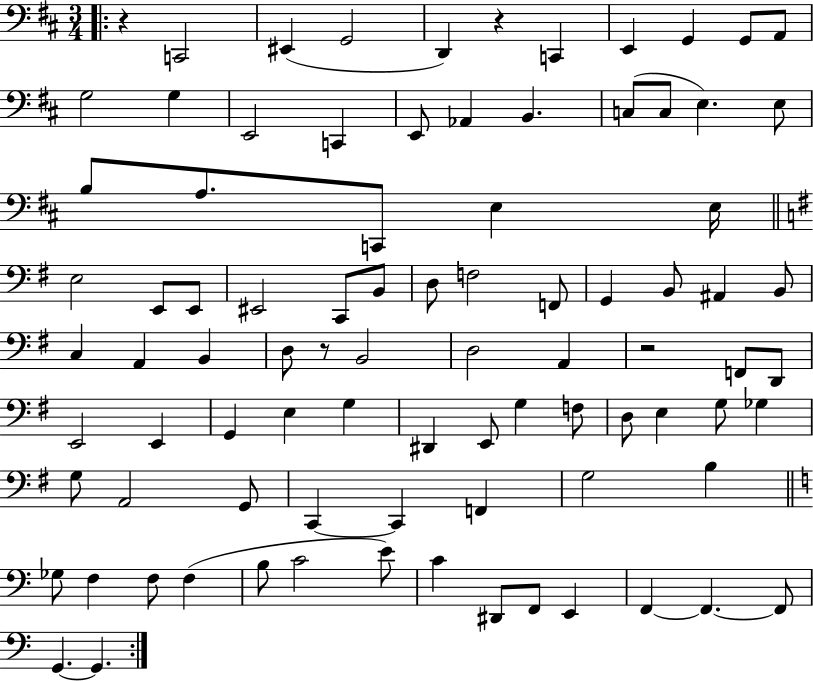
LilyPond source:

{
  \clef bass
  \numericTimeSignature
  \time 3/4
  \key d \major
  \repeat volta 2 { \bar ".|:" r4 c,2 | eis,4( g,2 | d,4) r4 c,4 | e,4 g,4 g,8 a,8 | \break g2 g4 | e,2 c,4 | e,8 aes,4 b,4. | c8( c8 e4.) e8 | \break b8 a8. c,8 e4 e16 | \bar "||" \break \key e \minor e2 e,8 e,8 | eis,2 c,8 b,8 | d8 f2 f,8 | g,4 b,8 ais,4 b,8 | \break c4 a,4 b,4 | d8 r8 b,2 | d2 a,4 | r2 f,8 d,8 | \break e,2 e,4 | g,4 e4 g4 | dis,4 e,8 g4 f8 | d8 e4 g8 ges4 | \break g8 a,2 g,8 | c,4~ c,4 f,4 | g2 b4 | \bar "||" \break \key c \major ges8 f4 f8 f4( | b8 c'2 e'8) | c'4 dis,8 f,8 e,4 | f,4~ f,4.~ f,8 | \break g,4.~ g,4. | }
}